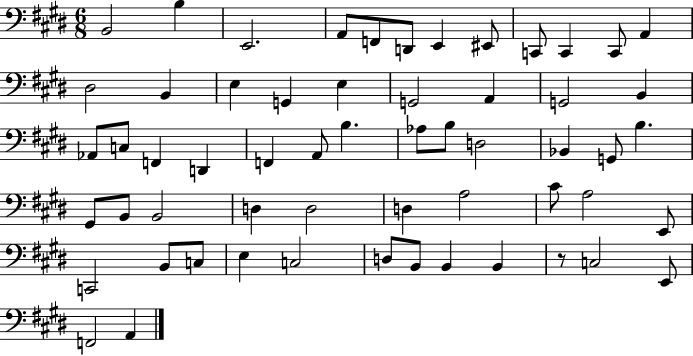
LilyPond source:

{
  \clef bass
  \numericTimeSignature
  \time 6/8
  \key e \major
  b,2 b4 | e,2. | a,8 f,8 d,8 e,4 eis,8 | c,8 c,4 c,8 a,4 | \break dis2 b,4 | e4 g,4 e4 | g,2 a,4 | g,2 b,4 | \break aes,8 c8 f,4 d,4 | f,4 a,8 b4. | aes8 b8 d2 | bes,4 g,8 b4. | \break gis,8 b,8 b,2 | d4 d2 | d4 a2 | cis'8 a2 e,8 | \break c,2 b,8 c8 | e4 c2 | d8 b,8 b,4 b,4 | r8 c2 e,8 | \break f,2 a,4 | \bar "|."
}